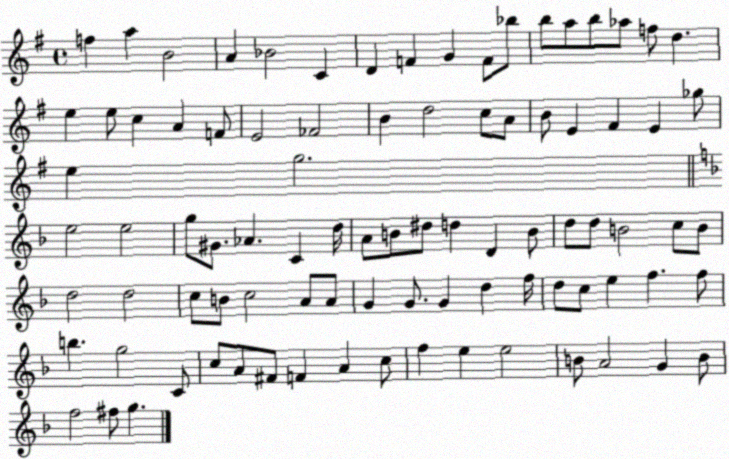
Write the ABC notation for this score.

X:1
T:
M:C
L:1/8
K:G
=f2 a2 B4 | A2 _B4 C2 | D2 =F2 G2 =F _b | b a b _a =f d3 |
e2 e c2 A2 =F | E4 _F4 | B2 d4 c A | B E2 F2 E2 _g |
e2 g6 ||
K:F
e4 e4 | g ^G3/2 _A3 C2 d/2 | A =B ^d =d2 =D2 =B | d d =B4 c =B |
d4 d4 | c =B c4 A A | G2 G3/2 G2 d2 f/2 | d c e2 f3 f |
=b3 g4 C | c A ^F =F2 A2 c | f2 e2 e4 | =B A4 G2 =B |
f4 ^f g3 |]